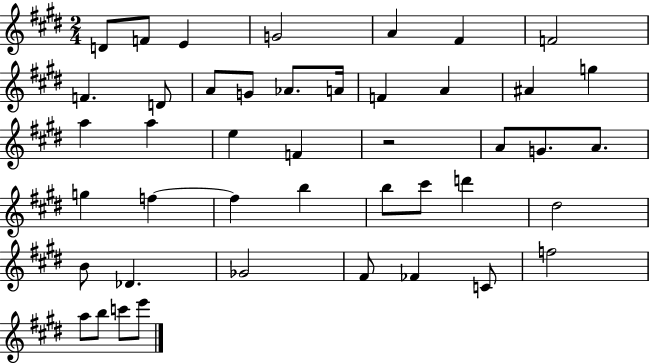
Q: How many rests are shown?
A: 1